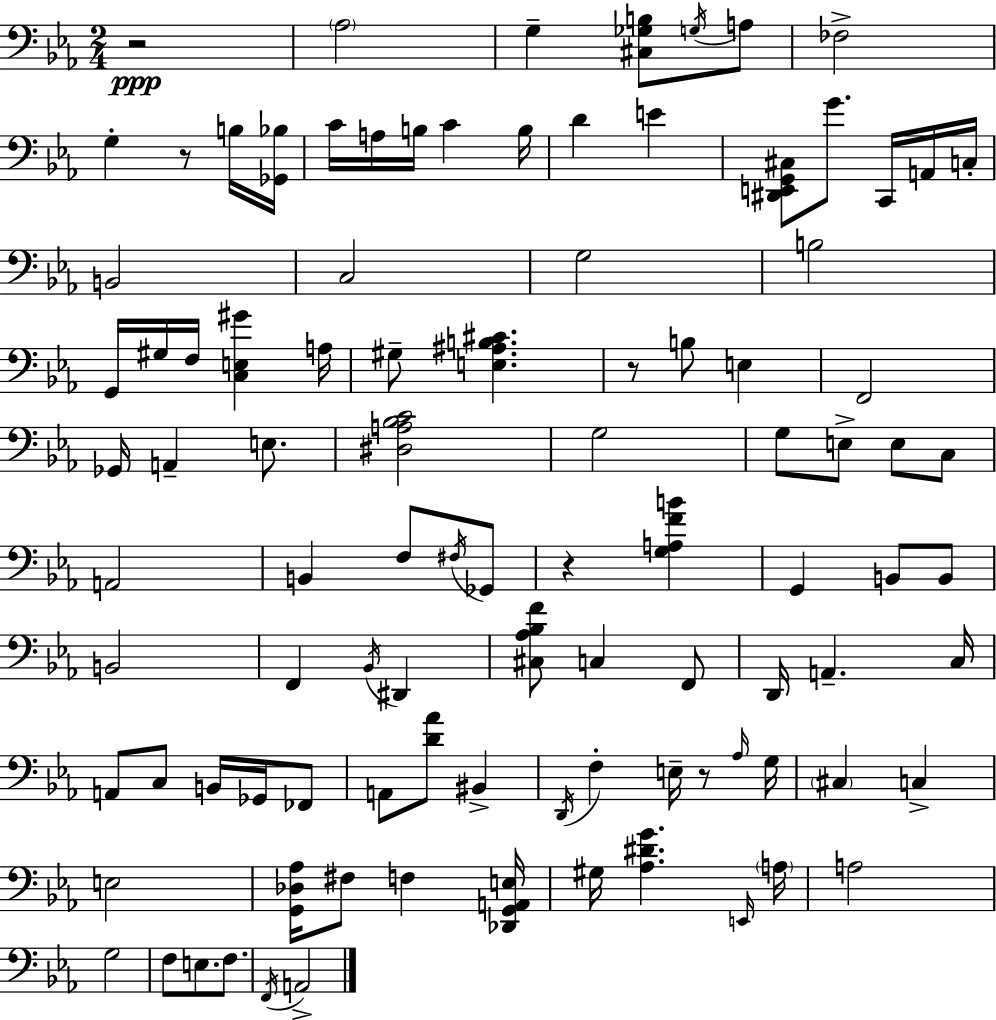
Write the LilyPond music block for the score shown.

{
  \clef bass
  \numericTimeSignature
  \time 2/4
  \key ees \major
  r2\ppp | \parenthesize aes2 | g4-- <cis ges b>8 \acciaccatura { g16 } a8 | fes2-> | \break g4-. r8 b16 <ges, bes>16 | c'16 a16 b16 c'4 b16 | d'4 e'4 | <dis, e, g, cis>8 g'8. c,16 a,16 c16-. | \break b,2 | c2 | g2 | b2 | \break g,16 gis16 f16 <c e gis'>4 a16 | gis8-- <e ais b cis'>4. | r8 b8 e4 | f,2 | \break ges,16 a,4-- e8. | <dis a bes c'>2 | g2 | g8 e8-> e8 c8 | \break a,2 | b,4 f8 \acciaccatura { fis16 } ges,8 | r4 <g a f' b'>4 | g,4 b,8 b,8 | \break b,2 | f,4 \acciaccatura { bes,16 } dis,4 | <cis aes bes f'>8 c4 f,8 | d,16 a,4.-- c16 | \break a,8 c8 b,16 ges,16 fes,8 | a,8 <d' aes'>8 bis,4-> | \acciaccatura { d,16 } f4-. e16-- r8 \grace { aes16 } g16 | \parenthesize cis4 c4-> | \break e2 | <g, des aes>16 fis8 f4 <des, g, a, e>16 | gis16 <aes dis' g'>4. \grace { e,16 } \parenthesize a16 | a2 | \break g2 | f8 e8. f8. | \acciaccatura { f,16 } a,2-> | \bar "|."
}